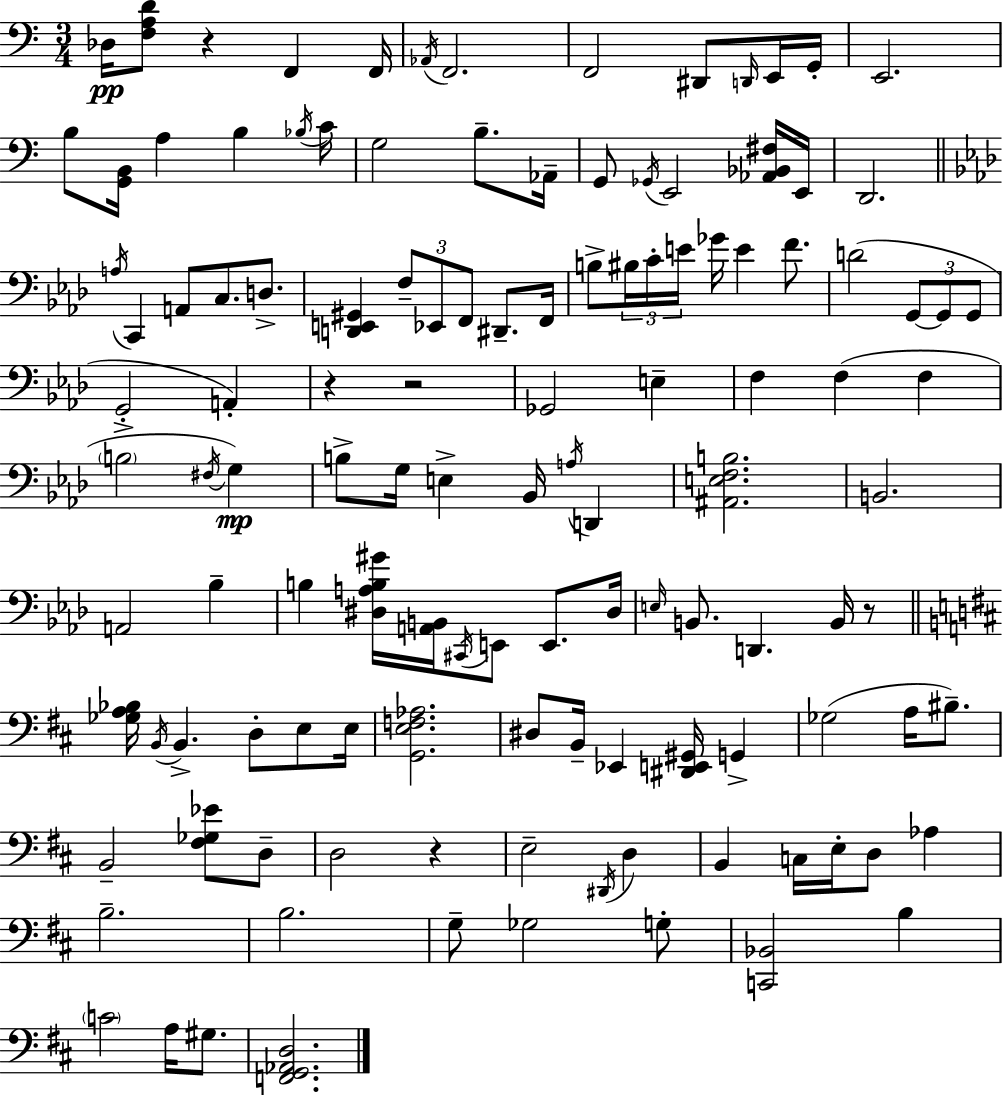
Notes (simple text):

Db3/s [F3,A3,D4]/e R/q F2/q F2/s {Ab2/s} F2/h. F2/h D#2/e {D2/s} E2/s G2/s E2/h. B3/e [G2,B2]/s A3/q B3/q {Bb3/s} C4/s G3/h B3/e. Ab2/s G2/e {Gb2/s} E2/h [Ab2,Bb2,F#3]/s E2/s D2/h. {A3/s} C2/q A2/e C3/e. D3/e. [D2,E2,G#2]/q 3(F3/e Eb2/e F2/e) D#2/e. F2/s B3/e 3(B#3/s C4/s E4/s) Gb4/s E4/q F4/e. D4/h 3(G2/e G2/e G2/e) G2/h A2/q R/q R/h Gb2/h E3/q F3/q F3/q F3/q B3/h {F#3/s} G3/q B3/e G3/s E3/q Bb2/s {A3/s} D2/q [A#2,E3,F3,B3]/h. B2/h. A2/h Bb3/q B3/q [D#3,A3,B3,G#4]/s [A2,B2]/s {C#2/s} E2/e E2/e. D#3/s {E3/s} B2/e. D2/q. B2/s R/e [Gb3,A3,Bb3]/s {B2/s} B2/q. D3/e E3/e E3/s [G2,E3,F3,Ab3]/h. D#3/e B2/s Eb2/q [D#2,E2,G#2]/s G2/q Gb3/h A3/s B#3/e. B2/h [F#3,Gb3,Eb4]/e D3/e D3/h R/q E3/h {D#2/s} D3/q B2/q C3/s E3/s D3/e Ab3/q B3/h. B3/h. G3/e Gb3/h G3/e [C2,Bb2]/h B3/q C4/h A3/s G#3/e. [F2,G2,Ab2,D3]/h.